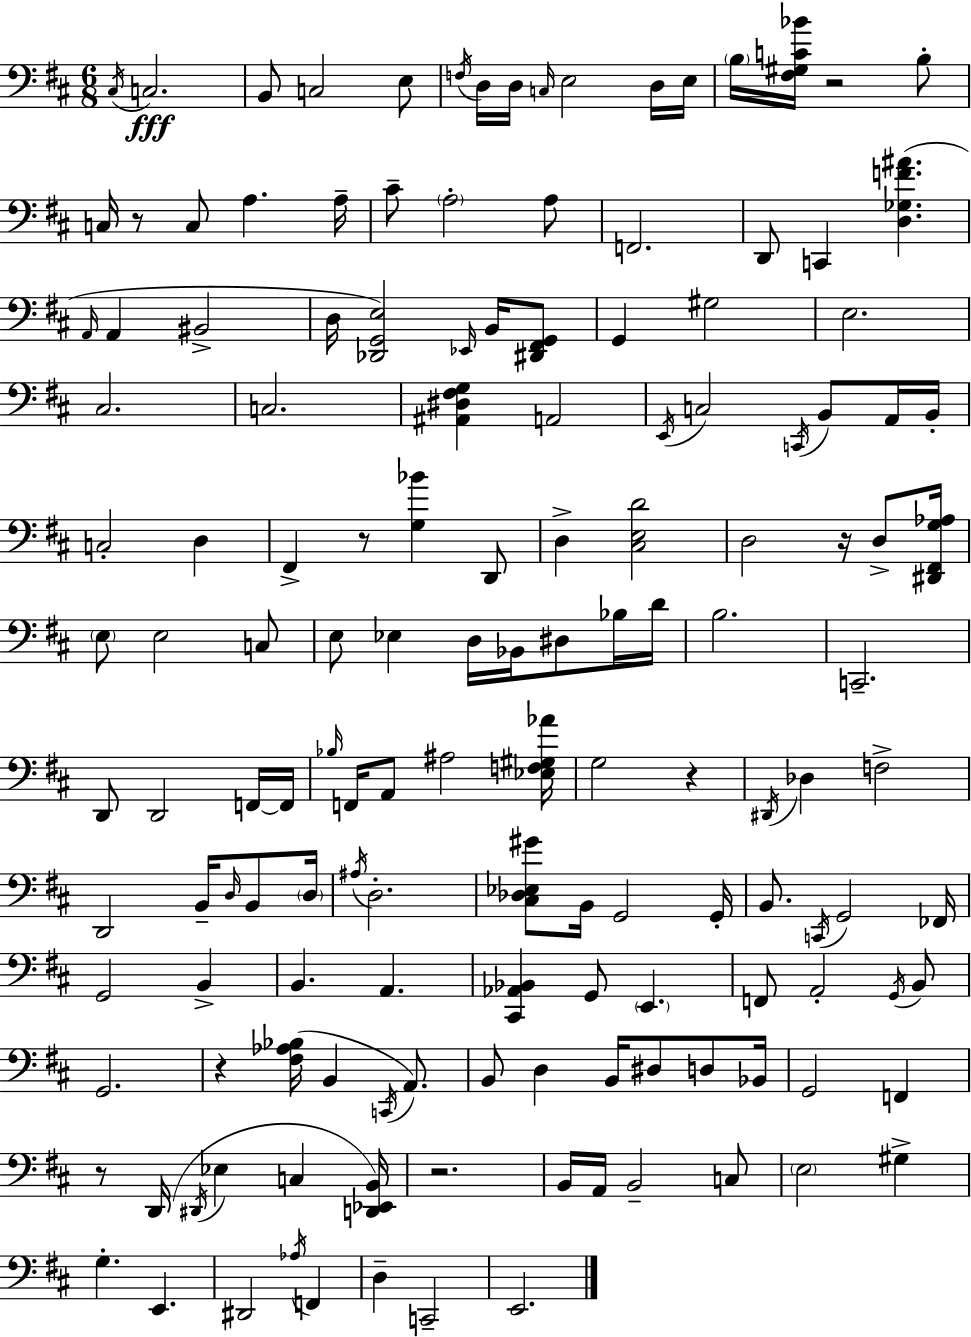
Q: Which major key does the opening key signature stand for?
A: D major